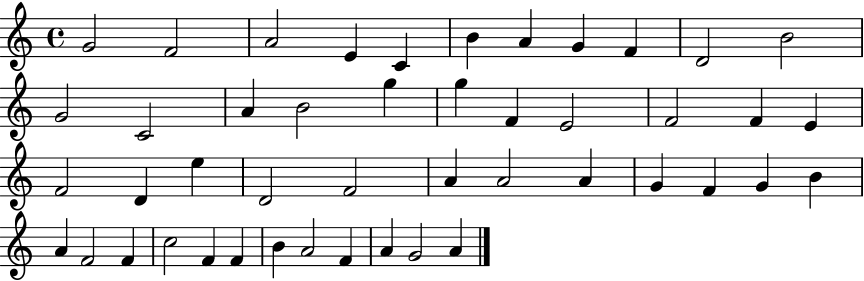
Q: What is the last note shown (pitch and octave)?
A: A4